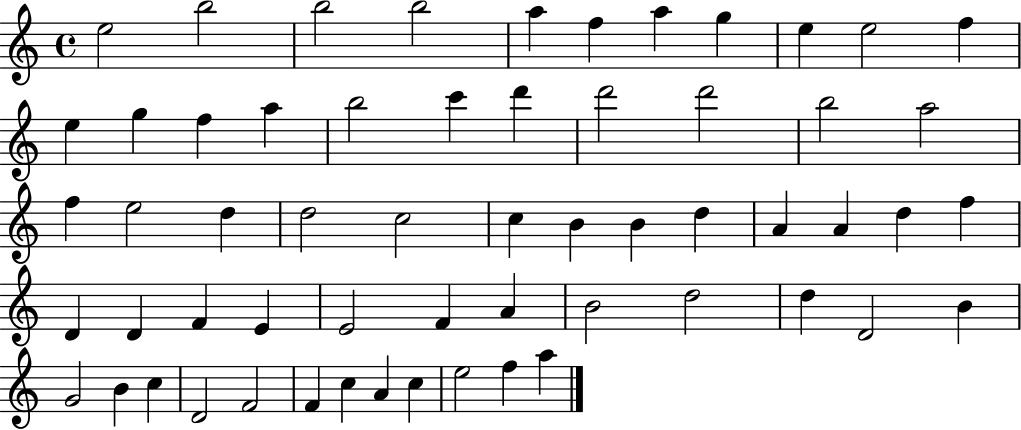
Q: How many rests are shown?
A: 0